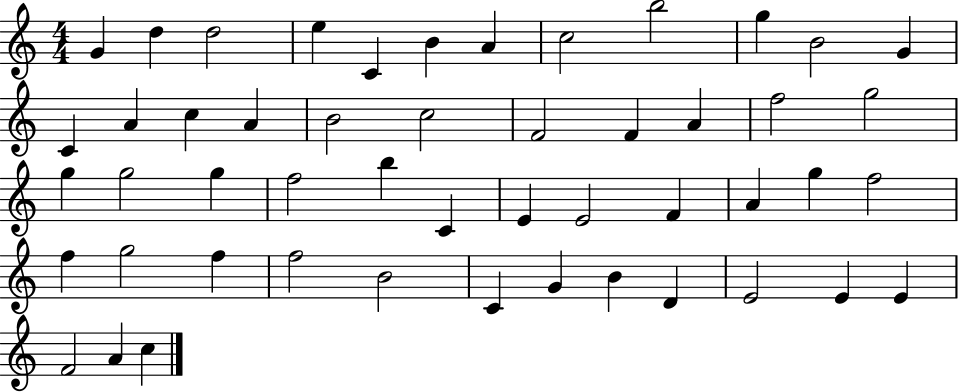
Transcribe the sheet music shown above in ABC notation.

X:1
T:
M:4/4
L:1/8
K:C
G2 d2 d4 | e2 C2 B2 A2 | c4 b4 | g2 B4 G2 |
C2 A2 c2 A2 | B4 c4 | F4 F2 A2 | f4 g4 |
g2 g4 g2 | f4 b2 C2 | E2 E4 F2 | A2 g2 f4 |
f2 g4 f2 | f4 B4 | C2 G2 B2 D2 | E4 E2 E2 |
F4 A2 c2 |]